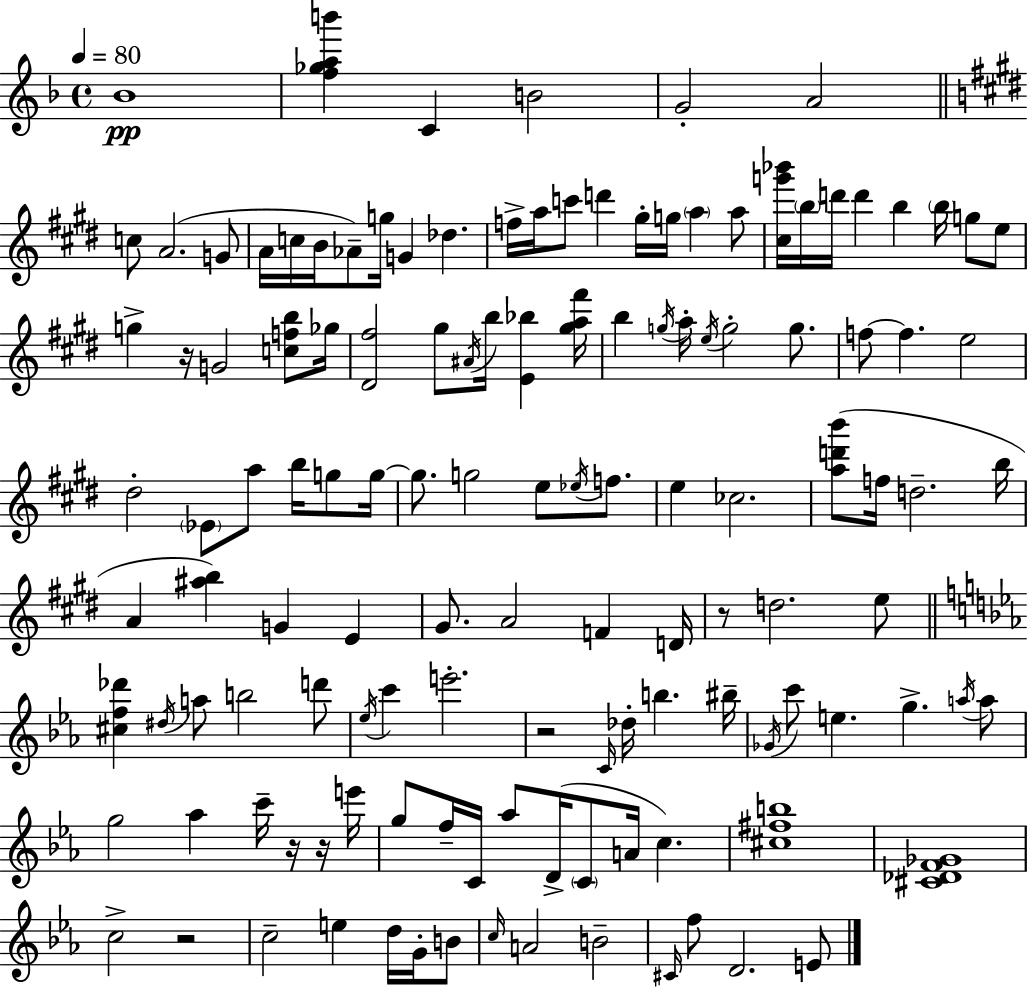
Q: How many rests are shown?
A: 6